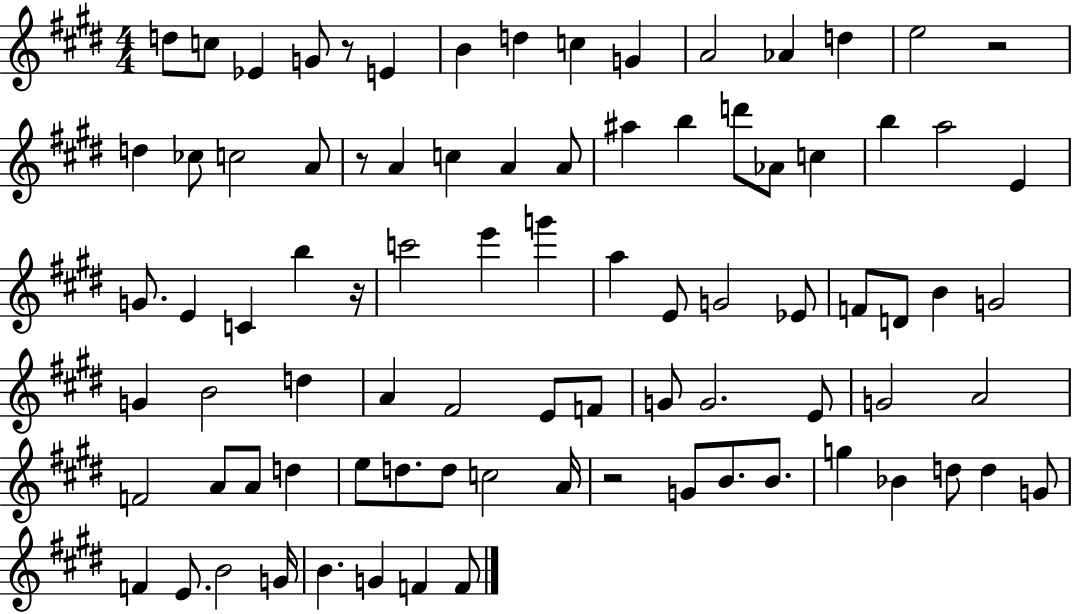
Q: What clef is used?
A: treble